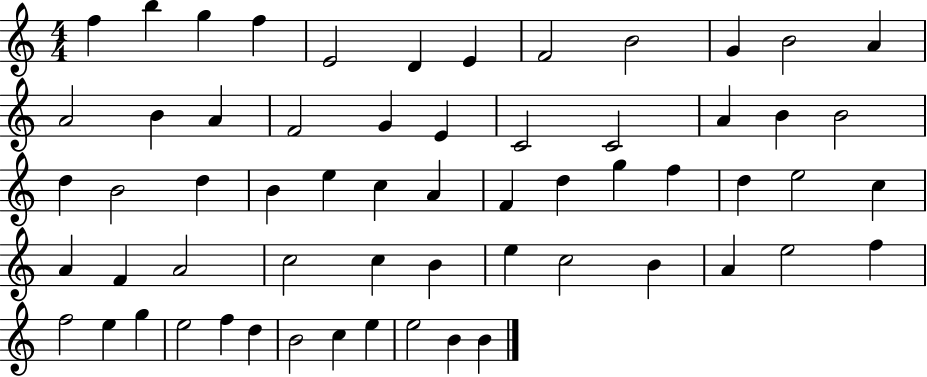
X:1
T:
M:4/4
L:1/8
K:C
f2 b2 g2 f2 | E4 D2 E2 | F4 B4 | G2 B4 A2 |
A4 B2 A2 | F4 G2 E2 | C4 C4 | A2 B2 B4 |
d2 B4 d2 | B2 e2 c2 A2 | F2 d2 g2 f2 | d2 e4 c2 |
A2 F2 A4 | c4 c2 B2 | e2 c4 B2 | A2 e4 f2 |
f4 e2 g2 | e4 f2 d2 | B4 c2 e2 | e4 B2 B2 |]